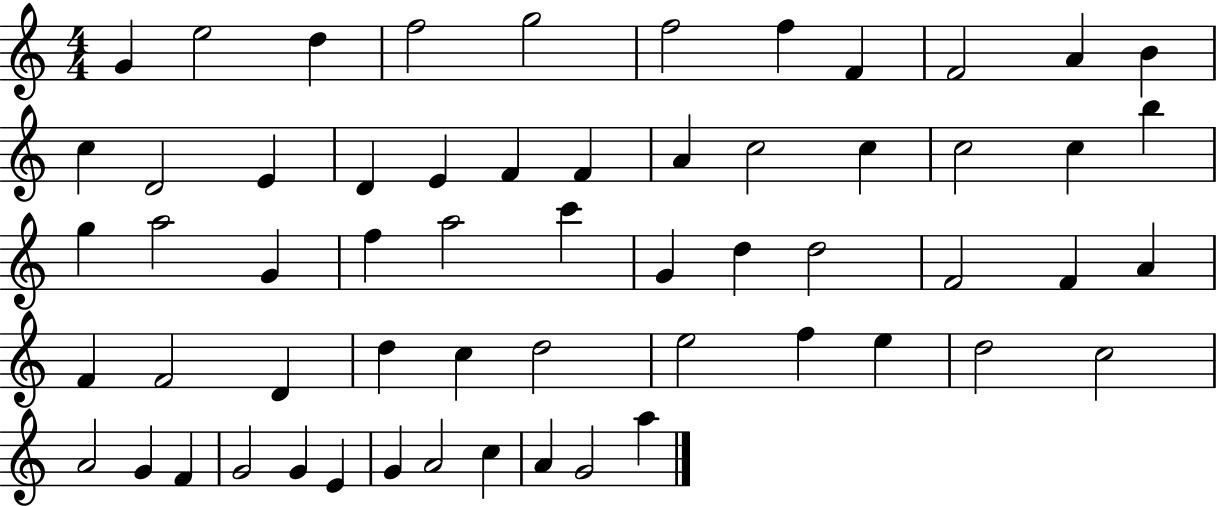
{
  \clef treble
  \numericTimeSignature
  \time 4/4
  \key c \major
  g'4 e''2 d''4 | f''2 g''2 | f''2 f''4 f'4 | f'2 a'4 b'4 | \break c''4 d'2 e'4 | d'4 e'4 f'4 f'4 | a'4 c''2 c''4 | c''2 c''4 b''4 | \break g''4 a''2 g'4 | f''4 a''2 c'''4 | g'4 d''4 d''2 | f'2 f'4 a'4 | \break f'4 f'2 d'4 | d''4 c''4 d''2 | e''2 f''4 e''4 | d''2 c''2 | \break a'2 g'4 f'4 | g'2 g'4 e'4 | g'4 a'2 c''4 | a'4 g'2 a''4 | \break \bar "|."
}